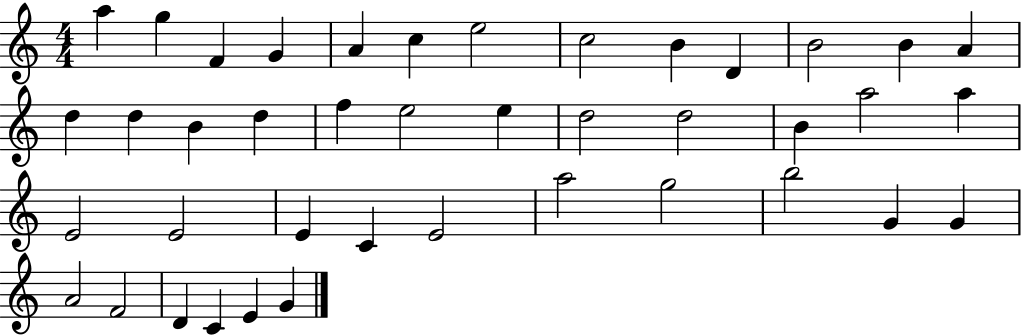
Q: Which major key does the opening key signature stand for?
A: C major